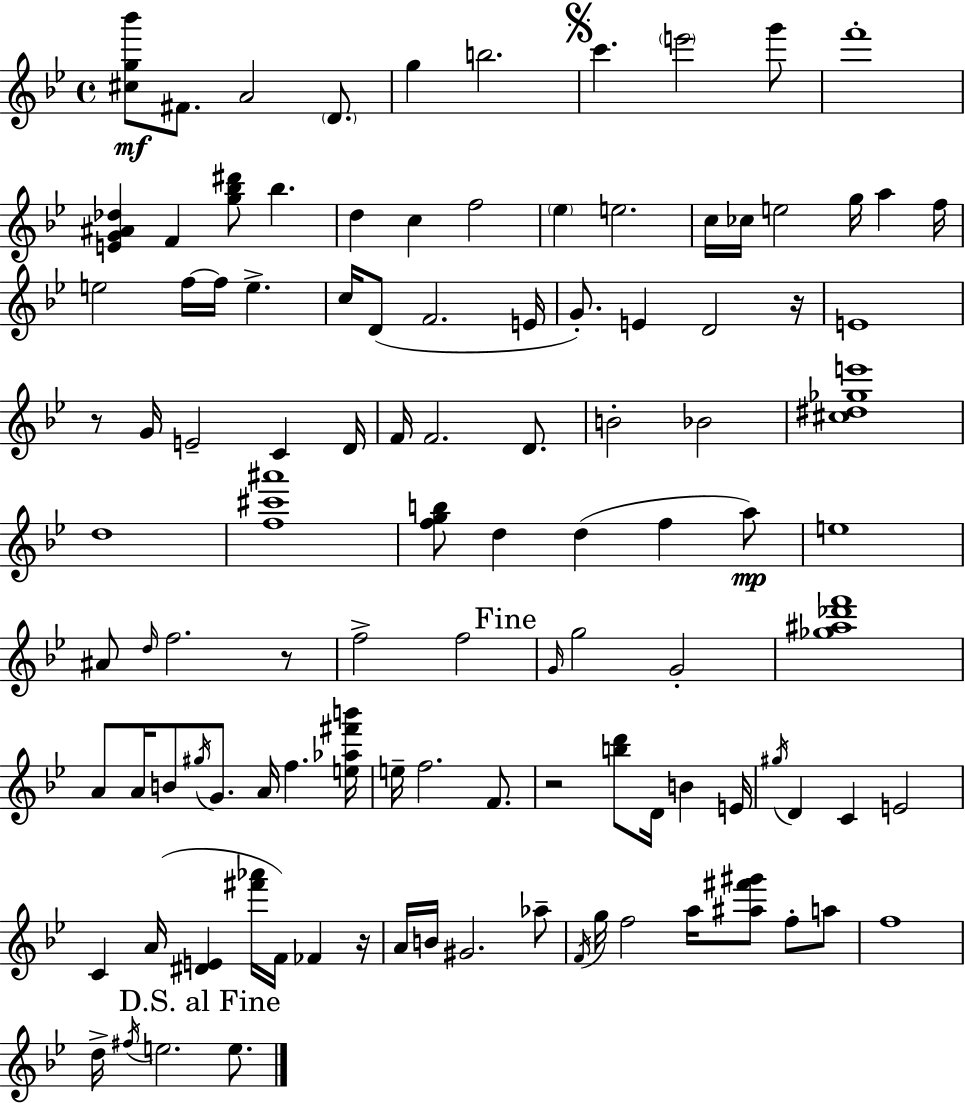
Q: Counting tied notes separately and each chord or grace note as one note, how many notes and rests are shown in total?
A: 110